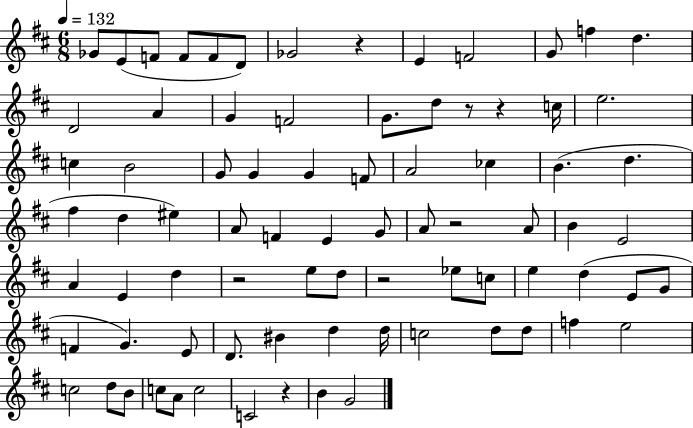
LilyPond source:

{
  \clef treble
  \numericTimeSignature
  \time 6/8
  \key d \major
  \tempo 4 = 132
  ges'8 e'8( f'8 f'8 f'8 d'8) | ges'2 r4 | e'4 f'2 | g'8 f''4 d''4. | \break d'2 a'4 | g'4 f'2 | g'8. d''8 r8 r4 c''16 | e''2. | \break c''4 b'2 | g'8 g'4 g'4 f'8 | a'2 ces''4 | b'4.( d''4. | \break fis''4 d''4 eis''4) | a'8 f'4 e'4 g'8 | a'8 r2 a'8 | b'4 e'2 | \break a'4 e'4 d''4 | r2 e''8 d''8 | r2 ees''8 c''8 | e''4 d''4( e'8 g'8 | \break f'4 g'4.) e'8 | d'8. bis'4 d''4 d''16 | c''2 d''8 d''8 | f''4 e''2 | \break c''2 d''8 b'8 | c''8 a'8 c''2 | c'2 r4 | b'4 g'2 | \break \bar "|."
}